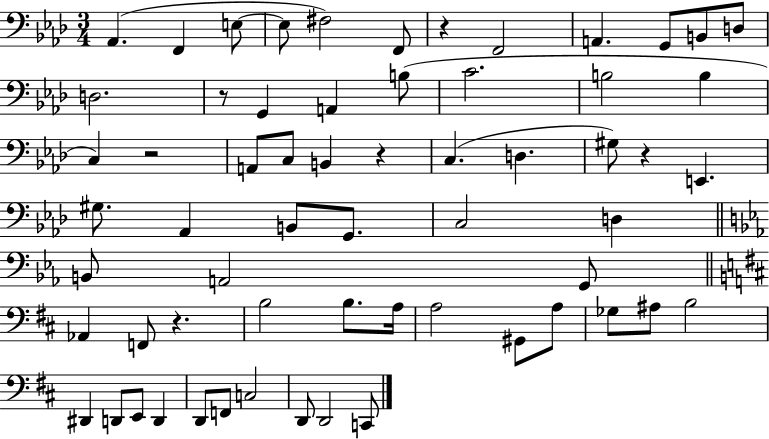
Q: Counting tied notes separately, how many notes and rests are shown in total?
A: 62